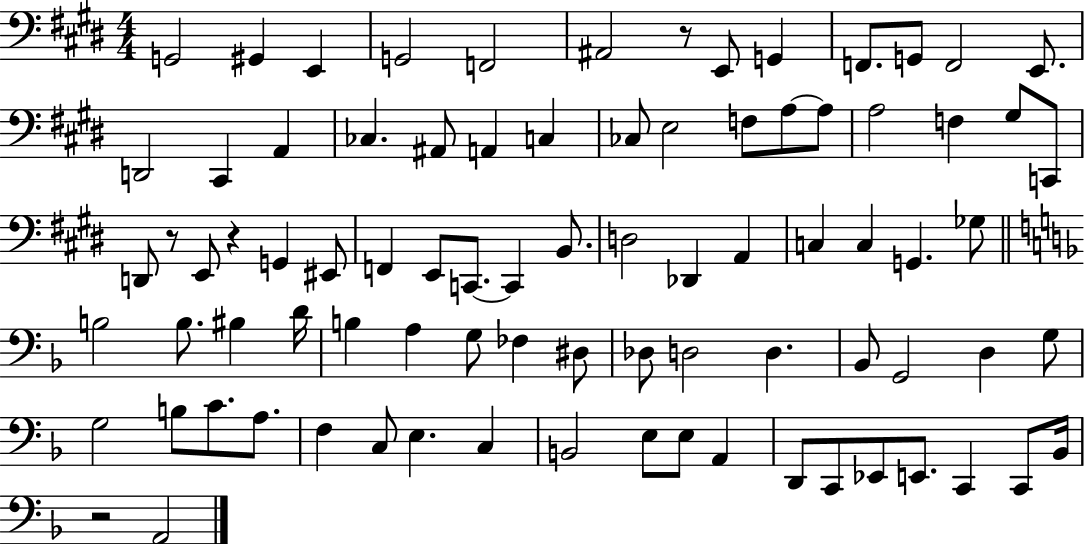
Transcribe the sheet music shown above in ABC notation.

X:1
T:
M:4/4
L:1/8
K:E clef=bass
=G,,4 ^G,,2 E,,2 | =G,,4 =F,,4 | ^A,,4 z E,, =G,,2 | =F,,3/2 =G,, =F,,4 E,,3/2 |
=D,,4 C,,2 A,,2 | _C,3 ^A,, =A,,2 =C,2 | _C, E,4 =F, A,- A, | A,4 =F,2 G, =C,, |
=D,, z E,, z2 =G,,2 ^E,, | =F,,2 E,, =C,,3/2- =C,,2 B,,3/2 | =D,4 _D,,2 A,,2 | =C,2 =C,2 =G,,3 _G, ||
K:Dm clef=bass
=B,4 =B,3/2 ^B,2 D/2 | =B,2 A,2 G, _F,2 ^D, | _D, =D,4 =D,3 | B,, G,,4 D,2 G, |
G,4 =B, C3/2 A,3/2 | F,2 C, E,3 C,2 | =B,,4 E, E, A,,2 | D,, C,, _E,, =E,,3/2 C,,2 C,, B,,/2 |
z4 A,,4 |]